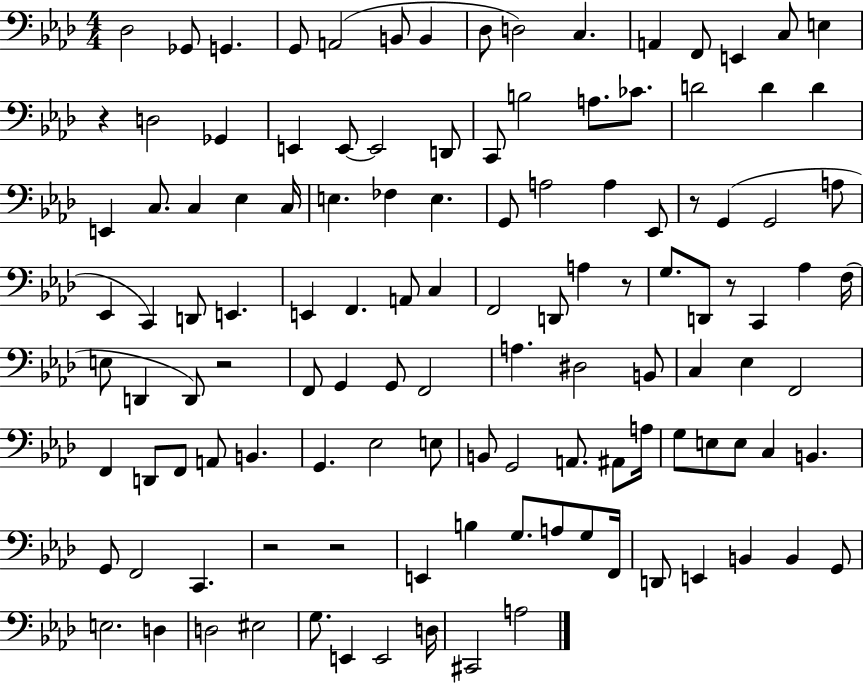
Db3/h Gb2/e G2/q. G2/e A2/h B2/e B2/q Db3/e D3/h C3/q. A2/q F2/e E2/q C3/e E3/q R/q D3/h Gb2/q E2/q E2/e E2/h D2/e C2/e B3/h A3/e. Cb4/e. D4/h D4/q D4/q E2/q C3/e. C3/q Eb3/q C3/s E3/q. Fb3/q E3/q. G2/e A3/h A3/q Eb2/e R/e G2/q G2/h A3/e Eb2/q C2/q D2/e E2/q. E2/q F2/q. A2/e C3/q F2/h D2/e A3/q R/e G3/e. D2/e R/e C2/q Ab3/q F3/s E3/e D2/q D2/e R/h F2/e G2/q G2/e F2/h A3/q. D#3/h B2/e C3/q Eb3/q F2/h F2/q D2/e F2/e A2/e B2/q. G2/q. Eb3/h E3/e B2/e G2/h A2/e. A#2/e A3/s G3/e E3/e E3/e C3/q B2/q. G2/e F2/h C2/q. R/h R/h E2/q B3/q G3/e. A3/e G3/e F2/s D2/e E2/q B2/q B2/q G2/e E3/h. D3/q D3/h E#3/h G3/e. E2/q E2/h D3/s C#2/h A3/h